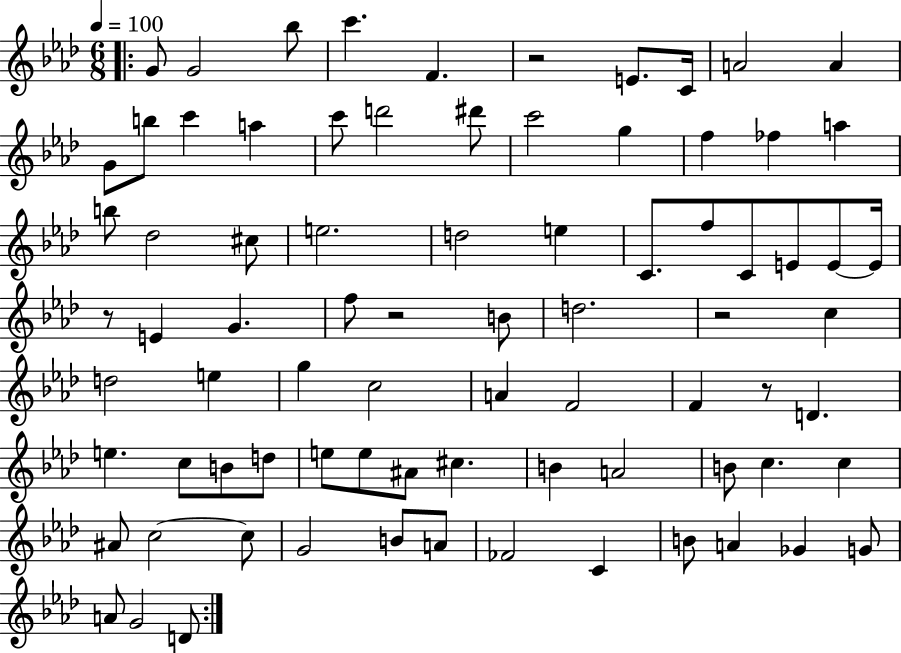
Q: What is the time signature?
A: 6/8